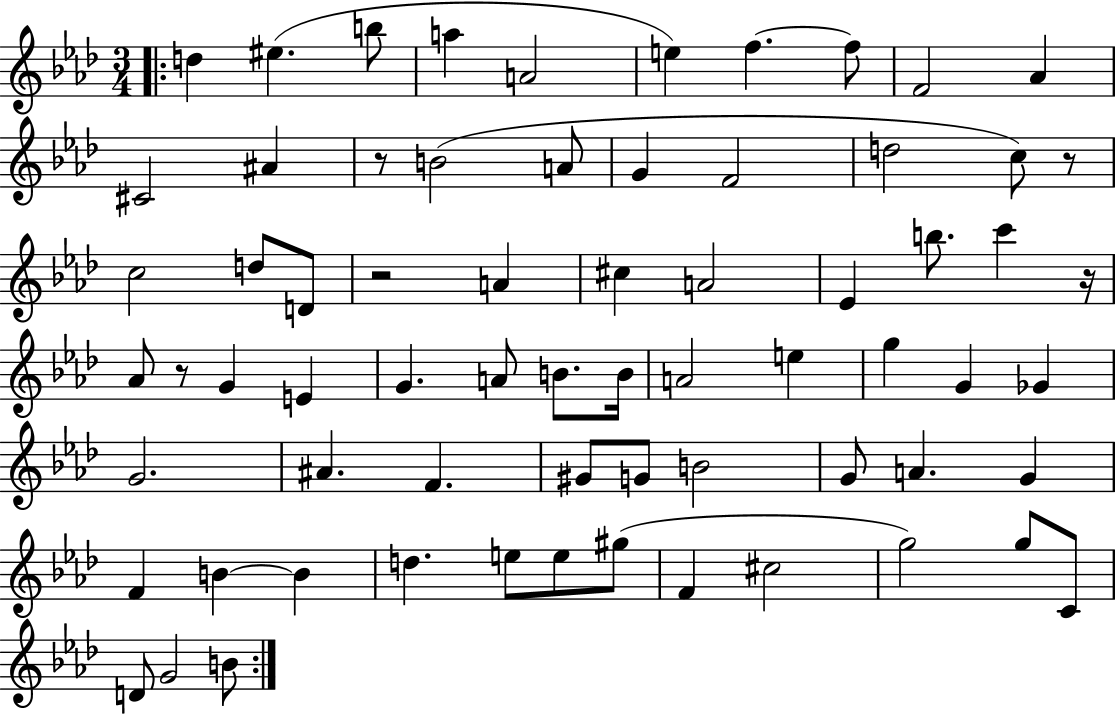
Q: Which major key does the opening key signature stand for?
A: Ab major